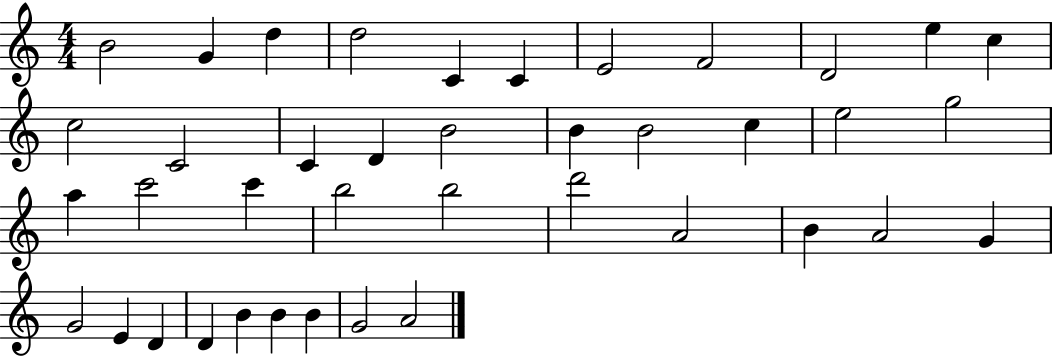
B4/h G4/q D5/q D5/h C4/q C4/q E4/h F4/h D4/h E5/q C5/q C5/h C4/h C4/q D4/q B4/h B4/q B4/h C5/q E5/h G5/h A5/q C6/h C6/q B5/h B5/h D6/h A4/h B4/q A4/h G4/q G4/h E4/q D4/q D4/q B4/q B4/q B4/q G4/h A4/h